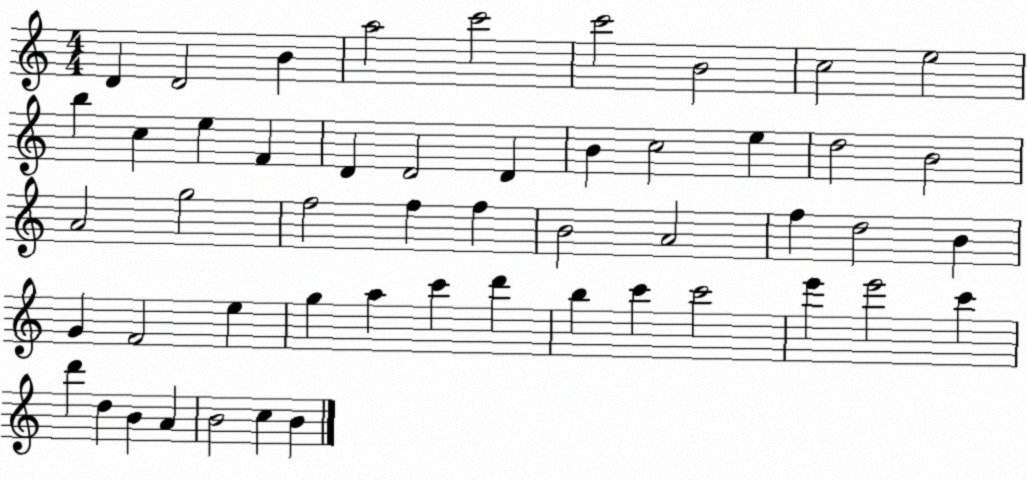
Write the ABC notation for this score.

X:1
T:
M:4/4
L:1/8
K:C
D2 D4 B2 | a4 c'4 | c'4 B4 | c4 e4 |
b2 c2 e2 F2 | D2 D4 D2 | B2 c4 e2 | d4 B4 |
A4 g4 | f4 f2 f2 | B4 A4 | f2 d4 B2 |
G2 F4 e2 | g2 a2 c'2 d'2 | b2 c'2 c'4 | e'2 e'4 c'2 |
d'2 d2 B2 A2 | B4 c2 B2 |]